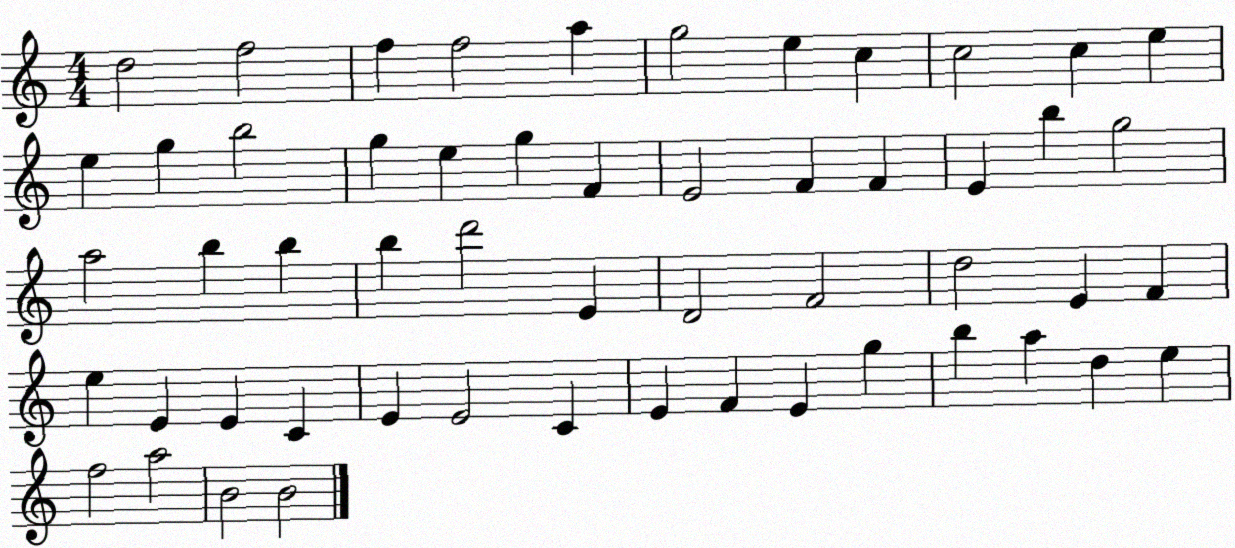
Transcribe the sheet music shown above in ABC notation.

X:1
T:
M:4/4
L:1/8
K:C
d4 f4 | f2 f4 a2 | g4 e2 c2 | c4 c2 e2 |
e2 g2 b4 | g2 e2 g2 F2 | E4 F2 F2 | E2 b2 g4 |
a4 b2 b2 | b2 d'4 E2 | D4 F4 | d4 E2 F2 |
e2 E2 E2 C2 | E2 E4 C2 | E2 F2 E2 g2 | b2 a2 d2 e2 |
f4 a4 | B4 B4 |]